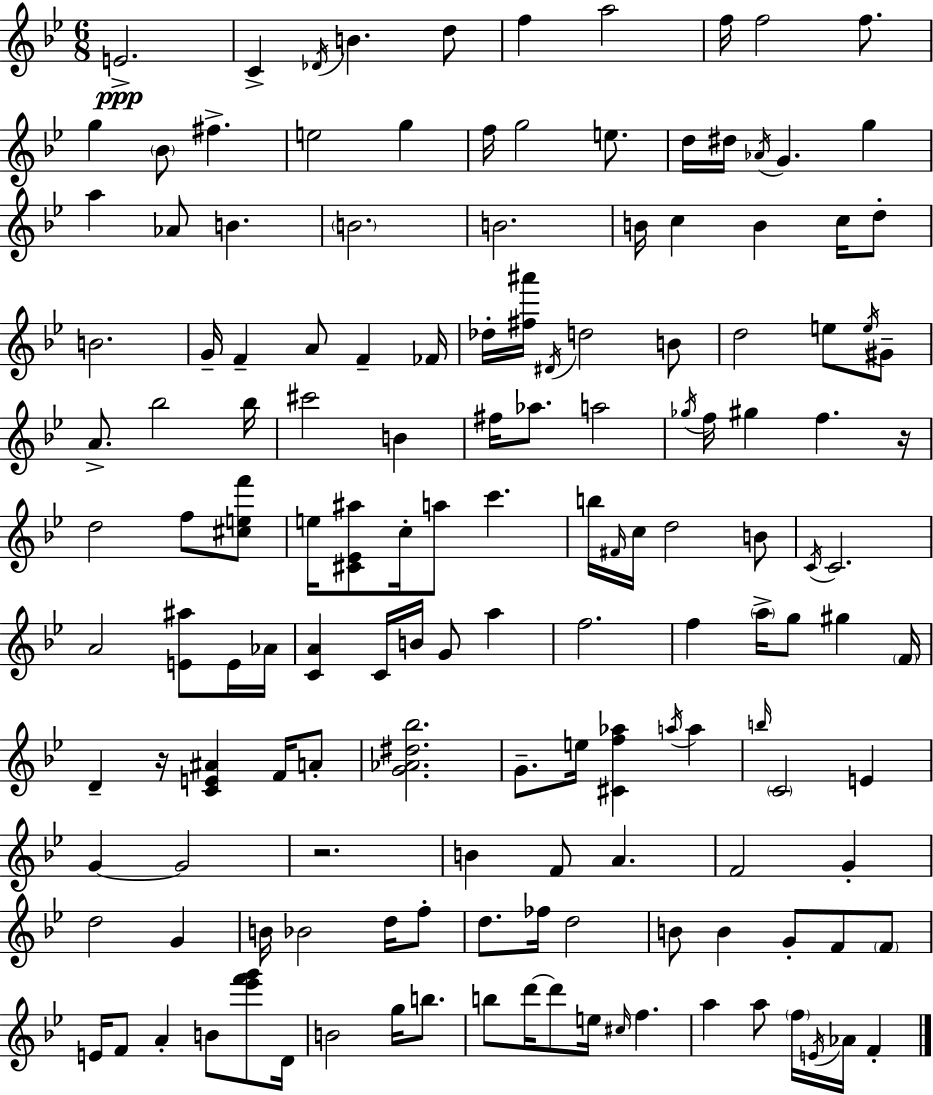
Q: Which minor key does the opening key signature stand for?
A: G minor